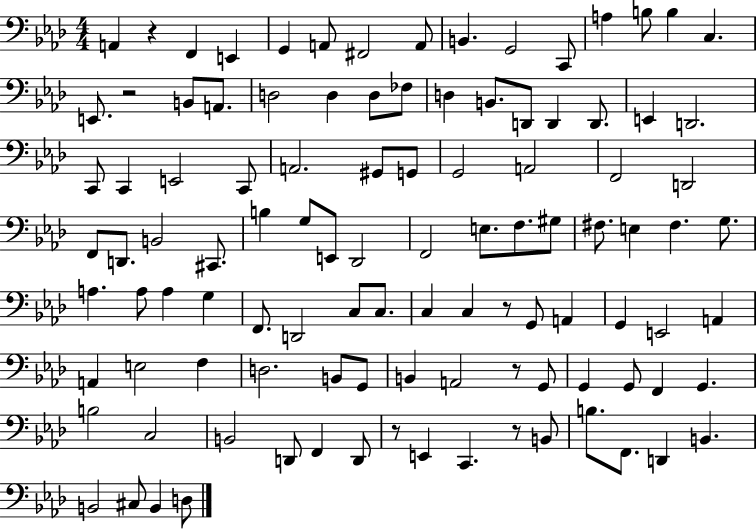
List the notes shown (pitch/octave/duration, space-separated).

A2/q R/q F2/q E2/q G2/q A2/e F#2/h A2/e B2/q. G2/h C2/e A3/q B3/e B3/q C3/q. E2/e. R/h B2/e A2/e. D3/h D3/q D3/e Fb3/e D3/q B2/e. D2/e D2/q D2/e. E2/q D2/h. C2/e C2/q E2/h C2/e A2/h. G#2/e G2/e G2/h A2/h F2/h D2/h F2/e D2/e. B2/h C#2/e. B3/q G3/e E2/e Db2/h F2/h E3/e. F3/e. G#3/e F#3/e. E3/q F#3/q. G3/e. A3/q. A3/e A3/q G3/q F2/e. D2/h C3/e C3/e. C3/q C3/q R/e G2/e A2/q G2/q E2/h A2/q A2/q E3/h F3/q D3/h. B2/e G2/e B2/q A2/h R/e G2/e G2/q G2/e F2/q G2/q. B3/h C3/h B2/h D2/e F2/q D2/e R/e E2/q C2/q. R/e B2/e B3/e. F2/e. D2/q B2/q. B2/h C#3/e B2/q D3/e